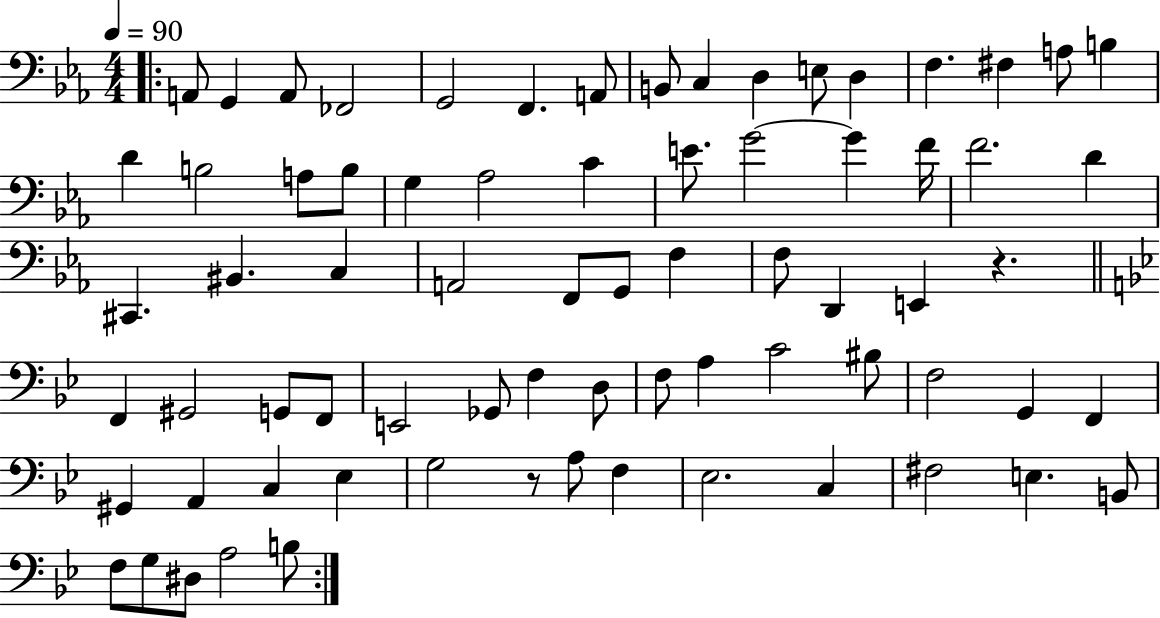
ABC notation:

X:1
T:
M:4/4
L:1/8
Q:1/4=90
K:Eb clef=bass
|: =A,, G,,2 =A,, _F,,4 | G,,4 F,,3 =A,, | =B,, C,2 D,2 =E, D,2 | F,3 ^F,2 =A, =B,2 |
D2 =B,4 =A, =B, | G,2 A,4 C2 | =E3/2 G4- G2 F/2 | F6 D2 |
^C,,3 ^B,,3 =C,2 | =A,,4 F,, G,, F,2 | F, D,,2 =E,,2 z3 ||
K:Gm clef=bass
F,,2 ^G,,4 =G,, F,, | =E,,4 _G,, F,2 D, | F, A,2 C4 ^B, | F,4 G,,2 F,,2 |
^G,,2 A,,2 C,2 E,2 | G,4 z A, F,2 | E,6 C,2 | ^F,4 =E,3 =B,, |
F, G, ^D, A,4 =B, :|